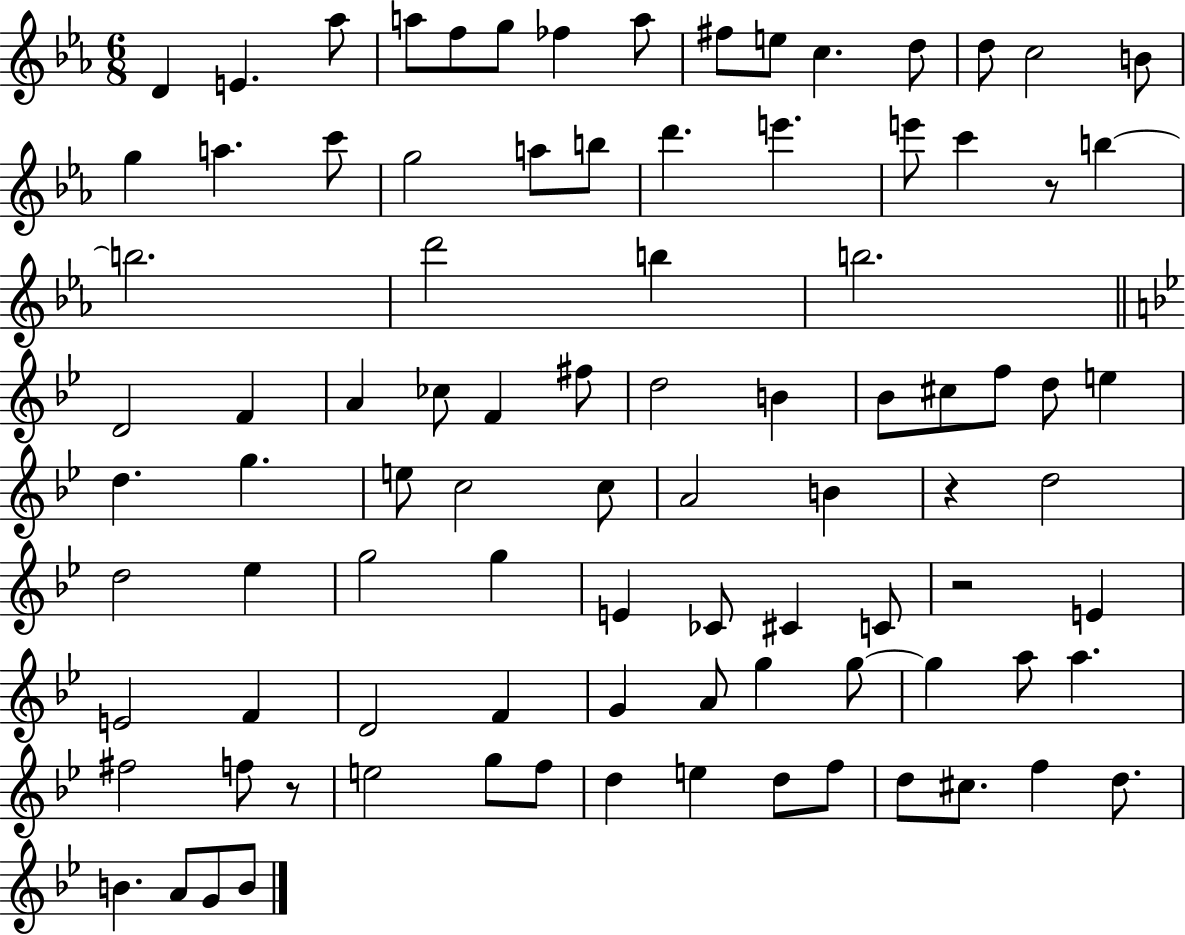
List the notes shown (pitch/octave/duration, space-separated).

D4/q E4/q. Ab5/e A5/e F5/e G5/e Fb5/q A5/e F#5/e E5/e C5/q. D5/e D5/e C5/h B4/e G5/q A5/q. C6/e G5/h A5/e B5/e D6/q. E6/q. E6/e C6/q R/e B5/q B5/h. D6/h B5/q B5/h. D4/h F4/q A4/q Cb5/e F4/q F#5/e D5/h B4/q Bb4/e C#5/e F5/e D5/e E5/q D5/q. G5/q. E5/e C5/h C5/e A4/h B4/q R/q D5/h D5/h Eb5/q G5/h G5/q E4/q Cb4/e C#4/q C4/e R/h E4/q E4/h F4/q D4/h F4/q G4/q A4/e G5/q G5/e G5/q A5/e A5/q. F#5/h F5/e R/e E5/h G5/e F5/e D5/q E5/q D5/e F5/e D5/e C#5/e. F5/q D5/e. B4/q. A4/e G4/e B4/e